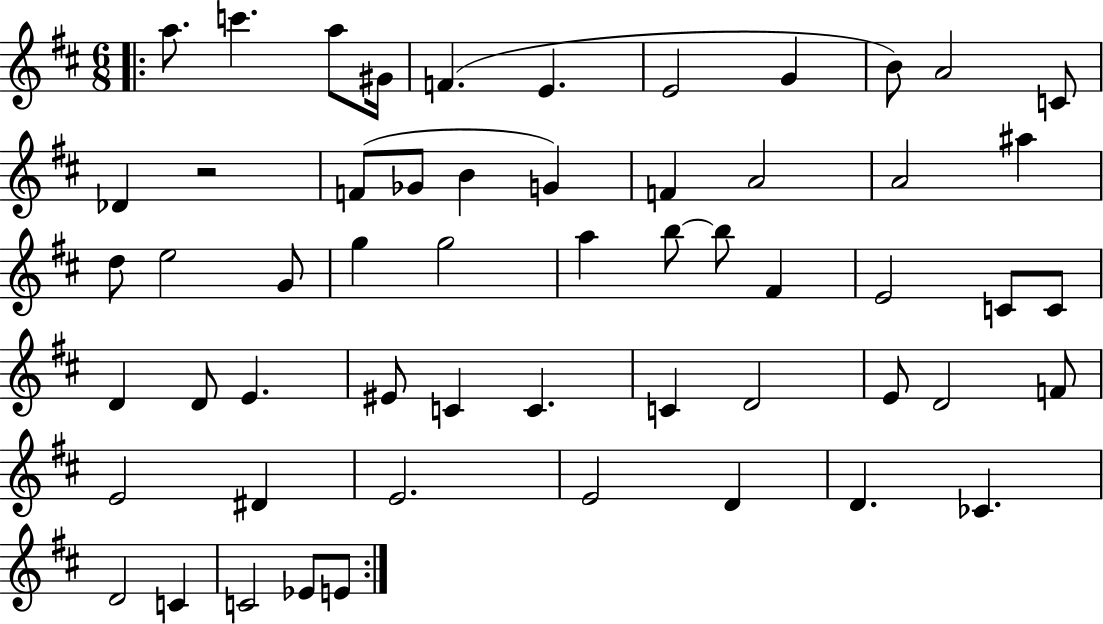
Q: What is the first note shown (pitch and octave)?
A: A5